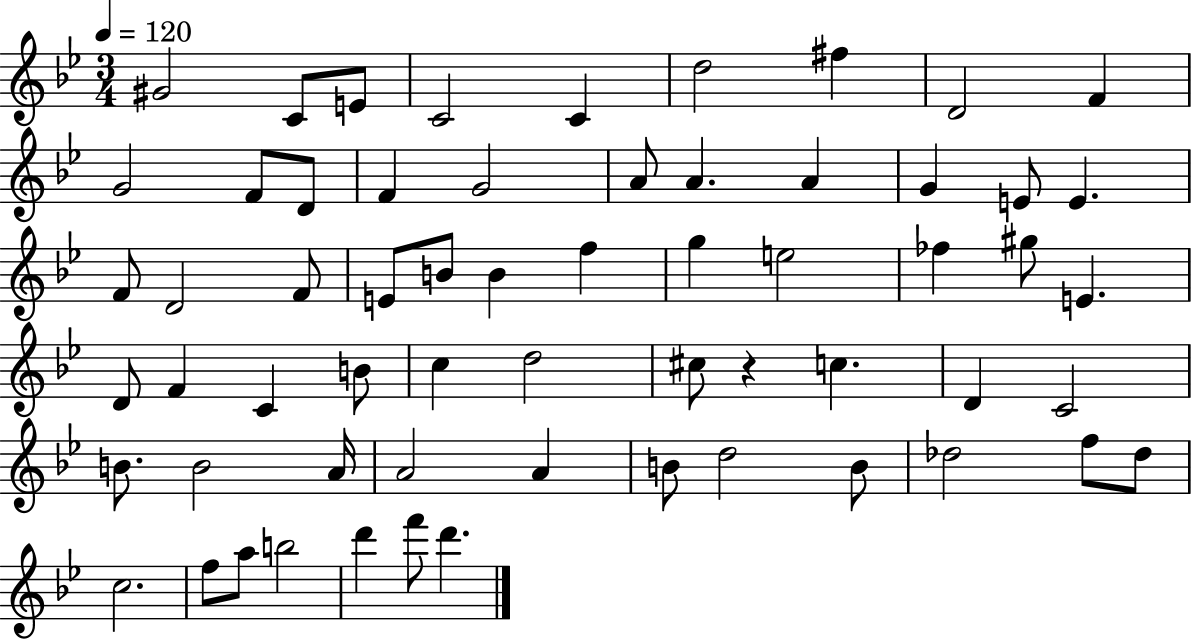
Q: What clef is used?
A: treble